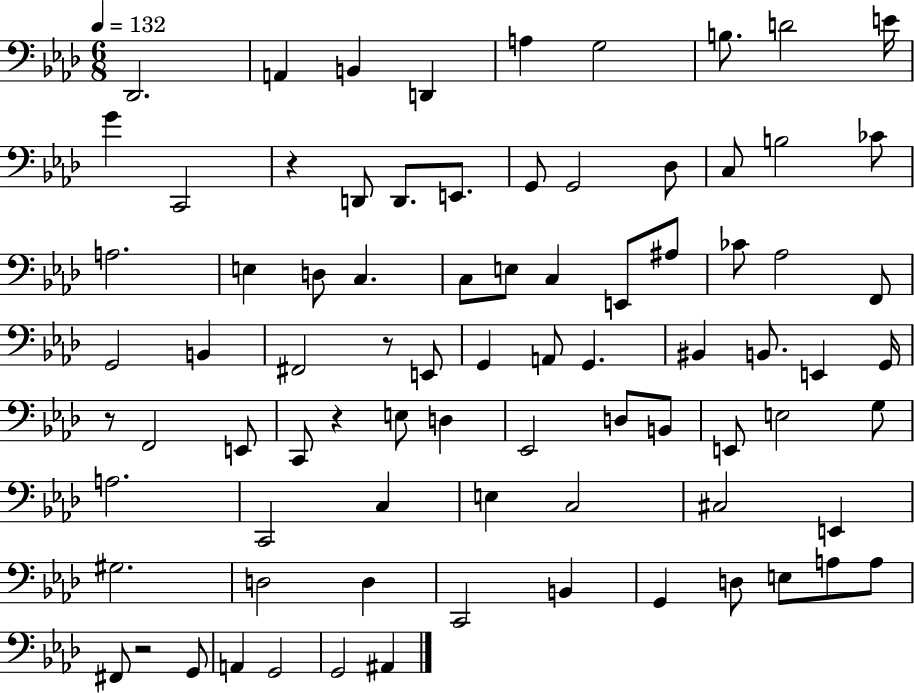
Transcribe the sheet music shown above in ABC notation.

X:1
T:
M:6/8
L:1/8
Q:1/4=132
K:Ab clef=bass
D,,6 | =A,,2 =B,,2 =D,,2 | =A,2 G,4 | =B,3/2 =D4 =E/2 |
G2 C,,4 | z2 =D,, =D,,3/2 =E,,3/2 | G,, G,,4 D, | C, =B,4 _C |
=A,6 | =E,2 =D, C,3 | C, =E, C,2 =E,, ^A, | _C A,4 F,, |
G,,4 =B,,2 | ^F,,4 z =E,, | G,,2 =A,, G,,3 | ^B,,2 =B,,3/2 =E,,2 G,,/2 |
z F,,4 =E,, | C,, z2 =E, =D,2 | E,,4 =D, =B,, | =E,, =E,4 G, |
=A,6 | C,,4 C,2 | =E,2 C,4 | ^C,4 =E,,2 |
^G,6 | =D,4 =D,2 | C,,4 =B,,2 | G,,2 =D, =E, =A, =A, |
^F,, z4 G,, | =A,,2 G,,4 | G,,4 ^A,,2 |]